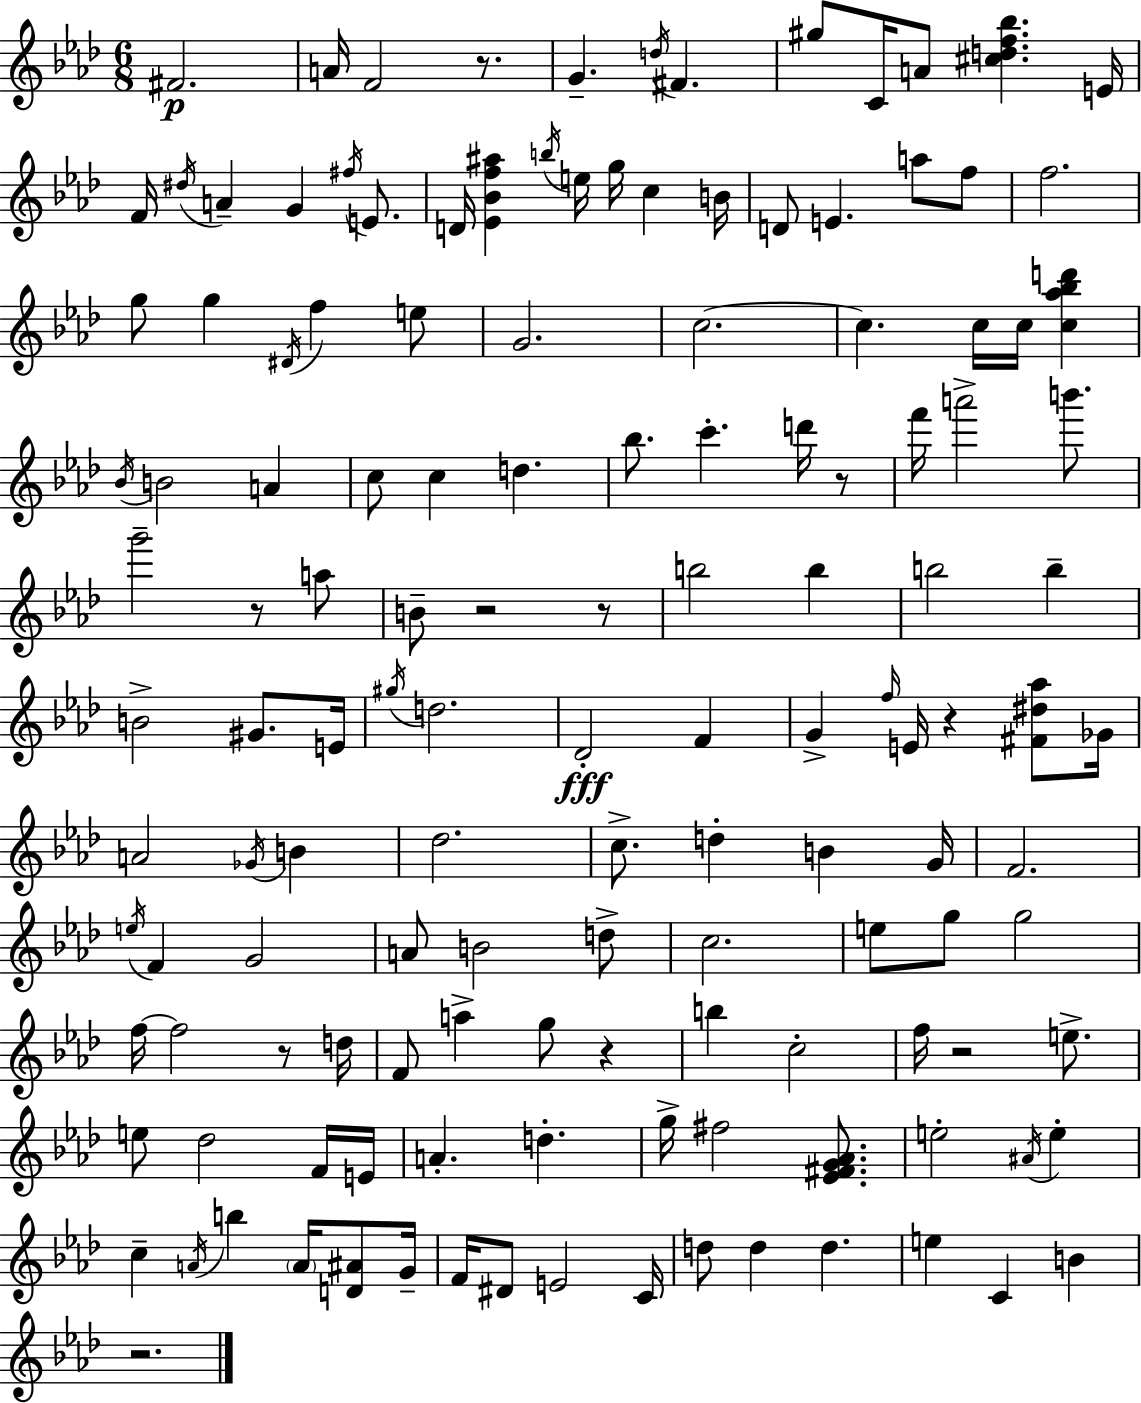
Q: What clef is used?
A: treble